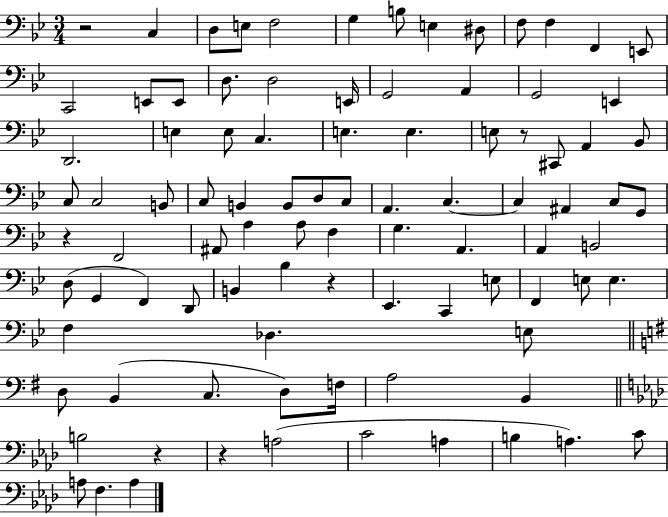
R/h C3/q D3/e E3/e F3/h G3/q B3/e E3/q D#3/e F3/e F3/q F2/q E2/e C2/h E2/e E2/e D3/e. D3/h E2/s G2/h A2/q G2/h E2/q D2/h. E3/q E3/e C3/q. E3/q. E3/q. E3/e R/e C#2/e A2/q Bb2/e C3/e C3/h B2/e C3/e B2/q B2/e D3/e C3/e A2/q. C3/q. C3/q A#2/q C3/e G2/e R/q F2/h A#2/e A3/q A3/e F3/q G3/q. A2/q. A2/q B2/h D3/e G2/q F2/q D2/e B2/q Bb3/q R/q Eb2/q. C2/q E3/e F2/q E3/e E3/q. F3/q Db3/q. E3/e D3/e B2/q C3/e. D3/e F3/s A3/h B2/q B3/h R/q R/q A3/h C4/h A3/q B3/q A3/q. C4/e A3/e F3/q. A3/q